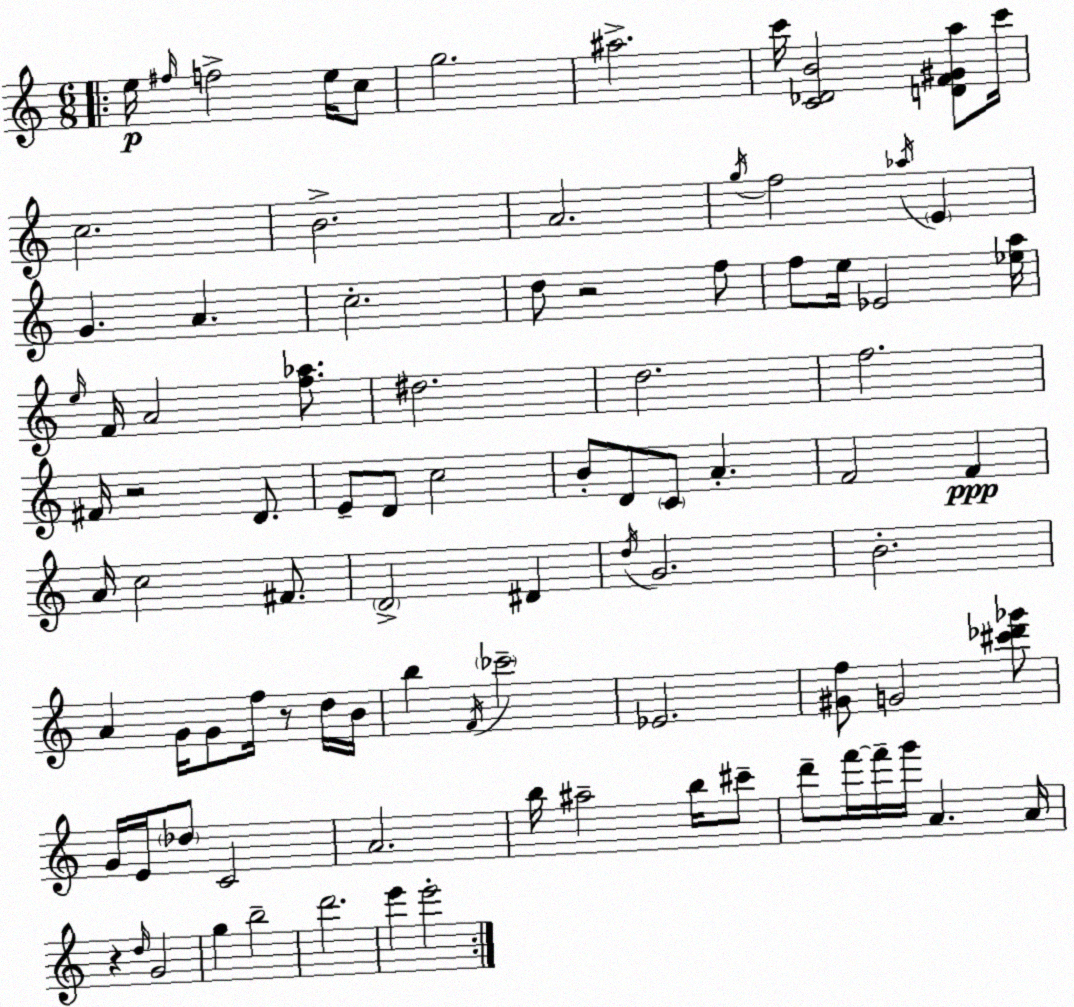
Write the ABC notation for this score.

X:1
T:
M:6/8
L:1/8
K:Am
|: !p!e/2 {^f/2} !accent!=f4 e/2 c | g6 | !accent!^a6 | c'/2 [C_DB]4 [=DF^Ga] c'/2 |
c6 | !accent!B6 | A6 | {/g/2} f4 {/_a/2} E2 |
G3 A3 | .c6 | d z4 f | f e/2 _E4 [_ea]/2 |
{e/2} F/2 A4 [f_a]3/2 | ^d6 | d6 | f6 |
^F/2 z4 D3/2 | !tenuto!E D c4 | .B D C .A3 | F4 !ppp!F2 |
A/2 c4 ^F3/2 | !accent!D4 ^D2 | {/d/2} G6 | .B6 |
A2 G/2 G f/2 z d/2 B/2 | b2 {/F/2} !tenuto!_c'4 | _E6 | [^Gf] =G4 [^c'_d'_g'] |
G/2 E/2 _d C4 | A6 | b/2 !tenuto!^a4 b/2 !tenuto!^c' | !tenuto!d' f'/2- !tenuto!f'/2 g'/2 A3 A/2 |
z2 {d/2} G4 | g2 !tenuto!b4 | d'6 | e'2 .e'4 :|